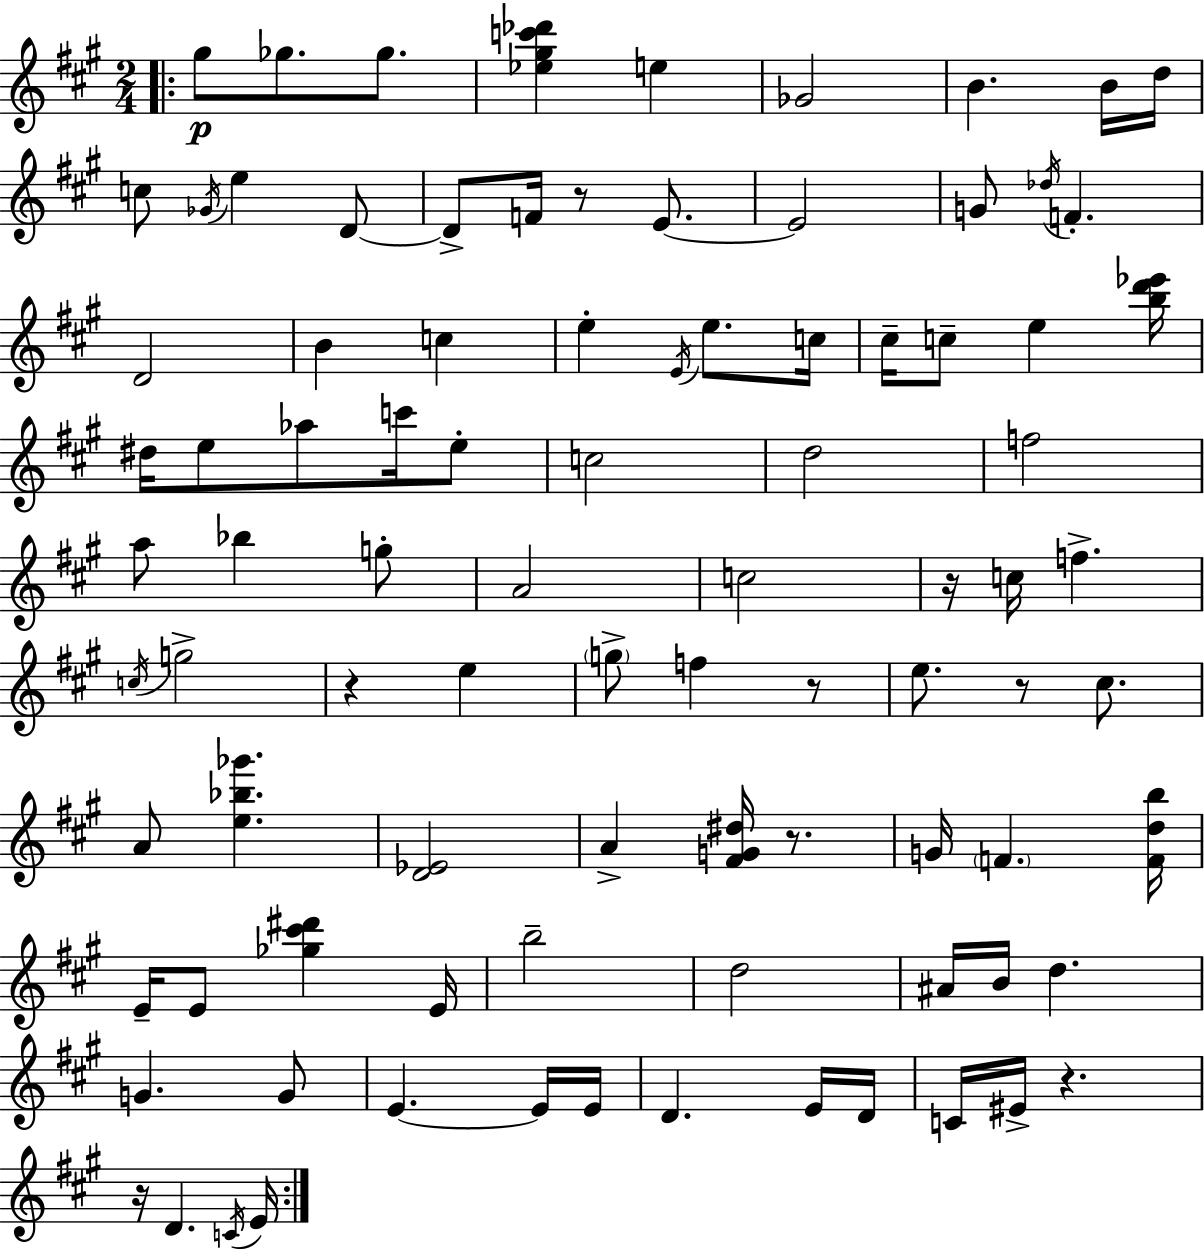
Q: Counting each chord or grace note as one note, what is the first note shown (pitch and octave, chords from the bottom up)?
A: G#5